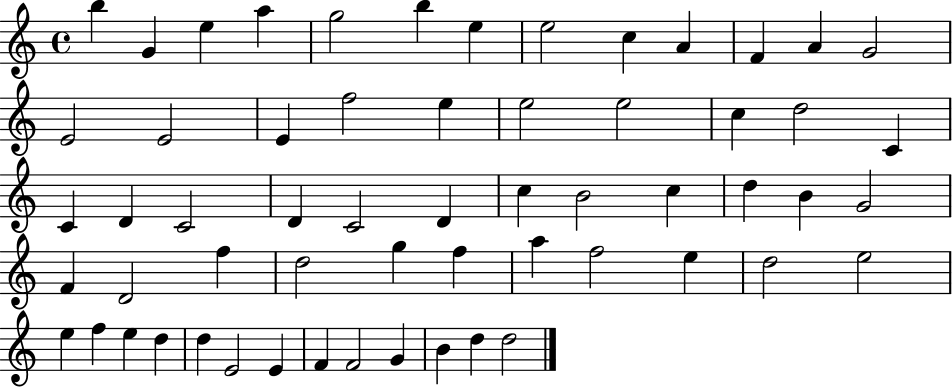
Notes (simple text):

B5/q G4/q E5/q A5/q G5/h B5/q E5/q E5/h C5/q A4/q F4/q A4/q G4/h E4/h E4/h E4/q F5/h E5/q E5/h E5/h C5/q D5/h C4/q C4/q D4/q C4/h D4/q C4/h D4/q C5/q B4/h C5/q D5/q B4/q G4/h F4/q D4/h F5/q D5/h G5/q F5/q A5/q F5/h E5/q D5/h E5/h E5/q F5/q E5/q D5/q D5/q E4/h E4/q F4/q F4/h G4/q B4/q D5/q D5/h